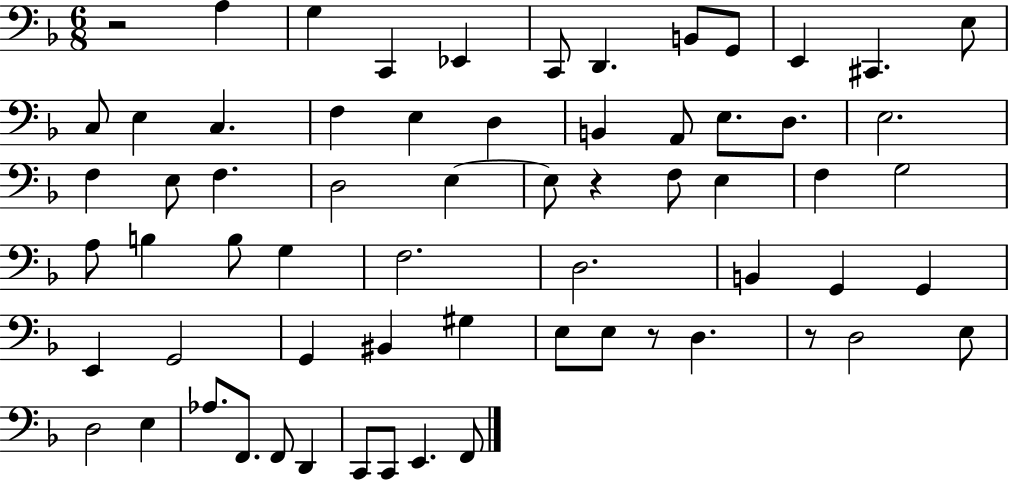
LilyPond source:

{
  \clef bass
  \numericTimeSignature
  \time 6/8
  \key f \major
  r2 a4 | g4 c,4 ees,4 | c,8 d,4. b,8 g,8 | e,4 cis,4. e8 | \break c8 e4 c4. | f4 e4 d4 | b,4 a,8 e8. d8. | e2. | \break f4 e8 f4. | d2 e4~ | e8 r4 f8 e4 | f4 g2 | \break a8 b4 b8 g4 | f2. | d2. | b,4 g,4 g,4 | \break e,4 g,2 | g,4 bis,4 gis4 | e8 e8 r8 d4. | r8 d2 e8 | \break d2 e4 | aes8. f,8. f,8 d,4 | c,8 c,8 e,4. f,8 | \bar "|."
}